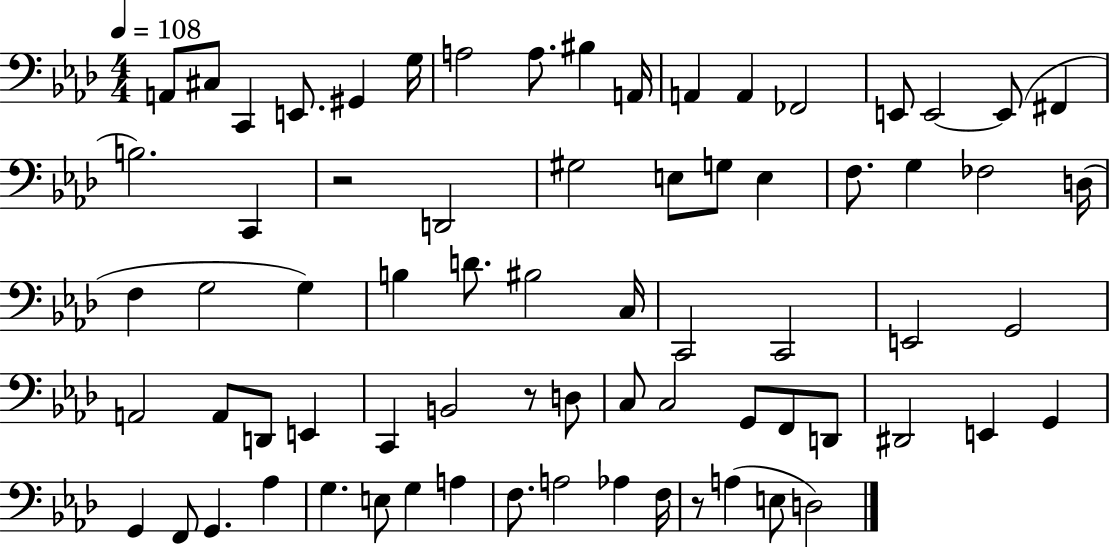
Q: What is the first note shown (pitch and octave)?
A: A2